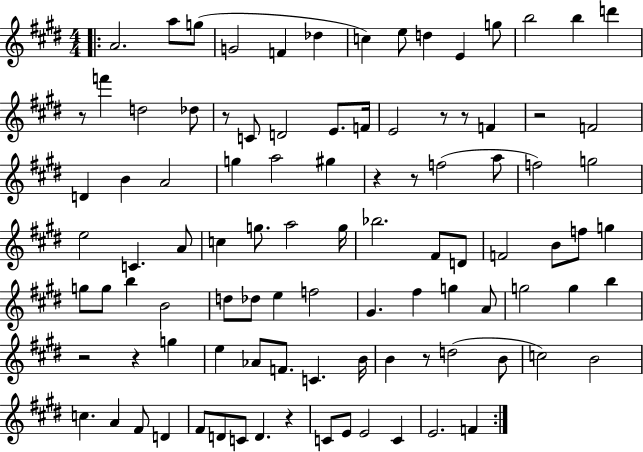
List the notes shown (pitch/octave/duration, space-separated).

A4/h. A5/e G5/e G4/h F4/q Db5/q C5/q E5/e D5/q E4/q G5/e B5/h B5/q D6/q R/e F6/q D5/h Db5/e R/e C4/e D4/h E4/e. F4/s E4/h R/e R/e F4/q R/h F4/h D4/q B4/q A4/h G5/q A5/h G#5/q R/q R/e F5/h A5/e F5/h G5/h E5/h C4/q. A4/e C5/q G5/e. A5/h G5/s Bb5/h. F#4/e D4/e F4/h B4/e F5/e G5/q G5/e G5/e B5/q B4/h D5/e Db5/e E5/q F5/h G#4/q. F#5/q G5/q A4/e G5/h G5/q B5/q R/h R/q G5/q E5/q Ab4/e F4/e. C4/q. B4/s B4/q R/e D5/h B4/e C5/h B4/h C5/q. A4/q F#4/e D4/q F#4/e D4/e C4/e D4/q. R/q C4/e E4/e E4/h C4/q E4/h. F4/q